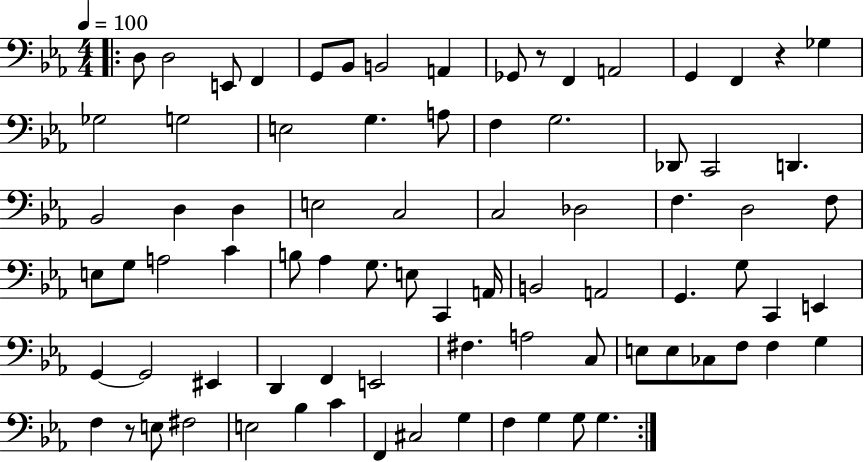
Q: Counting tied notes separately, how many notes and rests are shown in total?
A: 81